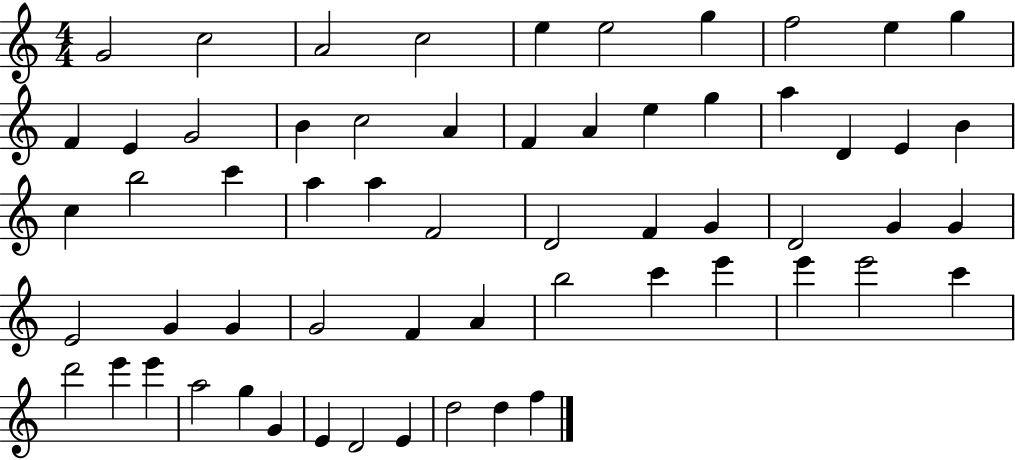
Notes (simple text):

G4/h C5/h A4/h C5/h E5/q E5/h G5/q F5/h E5/q G5/q F4/q E4/q G4/h B4/q C5/h A4/q F4/q A4/q E5/q G5/q A5/q D4/q E4/q B4/q C5/q B5/h C6/q A5/q A5/q F4/h D4/h F4/q G4/q D4/h G4/q G4/q E4/h G4/q G4/q G4/h F4/q A4/q B5/h C6/q E6/q E6/q E6/h C6/q D6/h E6/q E6/q A5/h G5/q G4/q E4/q D4/h E4/q D5/h D5/q F5/q